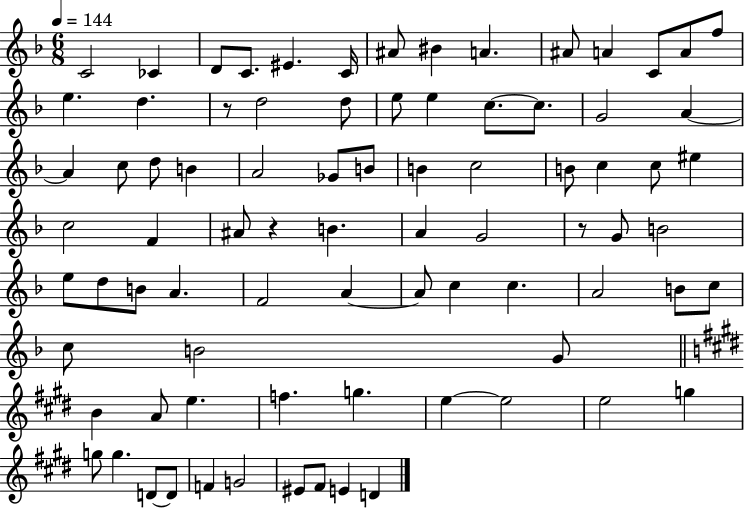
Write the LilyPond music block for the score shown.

{
  \clef treble
  \numericTimeSignature
  \time 6/8
  \key f \major
  \tempo 4 = 144
  c'2 ces'4 | d'8 c'8. eis'4. c'16 | ais'8 bis'4 a'4. | ais'8 a'4 c'8 a'8 f''8 | \break e''4. d''4. | r8 d''2 d''8 | e''8 e''4 c''8.~ c''8. | g'2 a'4~ | \break a'4 c''8 d''8 b'4 | a'2 ges'8 b'8 | b'4 c''2 | b'8 c''4 c''8 eis''4 | \break c''2 f'4 | ais'8 r4 b'4. | a'4 g'2 | r8 g'8 b'2 | \break e''8 d''8 b'8 a'4. | f'2 a'4~ | a'8 c''4 c''4. | a'2 b'8 c''8 | \break c''8 b'2 g'8 | \bar "||" \break \key e \major b'4 a'8 e''4. | f''4. g''4. | e''4~ e''2 | e''2 g''4 | \break g''8 g''4. d'8~ d'8 | f'4 g'2 | eis'8 fis'8 e'4 d'4 | \bar "|."
}